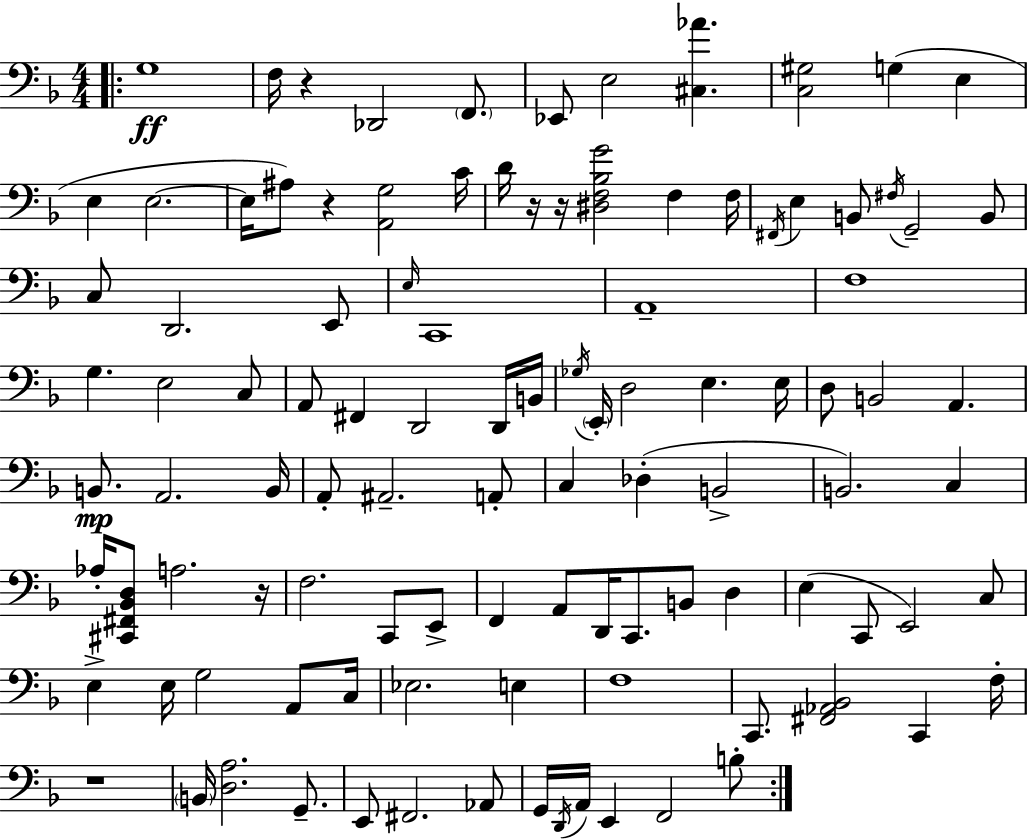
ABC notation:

X:1
T:
M:4/4
L:1/8
K:Dm clef=bass
|: !ff!G,8 | F,/2 z2 _D,,4 F,,3/2 | _E,, =E,4 [^C,_A]3 | [C,^G,]4 (=G,2 E,2 |
E,2 E,6- | E,/2 ^A,) z2 [=A,,G,]4 C/2 | D/2 z/2 z/2 [^D,F,B,G]4 F,2 F,/2 | {/^F,,/2} E,2 =B,, {/^F,/2} !tenuto!G,,4 =B,, |
C, D,,6 E,, | {E,/2} C,,8 | !tenuto!A,,8 | F,8 |
G,3 E,4 C, | A,, ^F,,2 D,,4 D,,/2 =B,,/2 | {/_G,/2} .E,,/2 D,4 E,3 E,/2 | D, =B,,4 A,,3 |
!mp!=B,,3/2 A,,6 =B,,/2 | .A,, !tenuto!^A,,6 .=A,, | C,2 (._D,2 !accent!=B,,4 | =B,,6) C,2 |
._A,/2 [^C,,^F,,B,,D,] =A,6 z/2 | F,6 C,, !accent!E,, | F,,2 A,, D,,/2 C,,3/2 =B,, D,2 | (E,2 C,, E,,4) C, |
!accent!E,2 E,/2 G,4 A,, C,/2 | _E,6 =E,2 | F,8 | C,,3/2 [^F,,_A,,B,,]4 C,,2 .=F,/2 |
z8 | =B,,/2 [D,A,]6 !tenuto!G,,3/2 | E,, ^F,,6 _A,, | G,,/2 {/D,,/2} A,,/2 E,,2 F,,4 .=B, :|